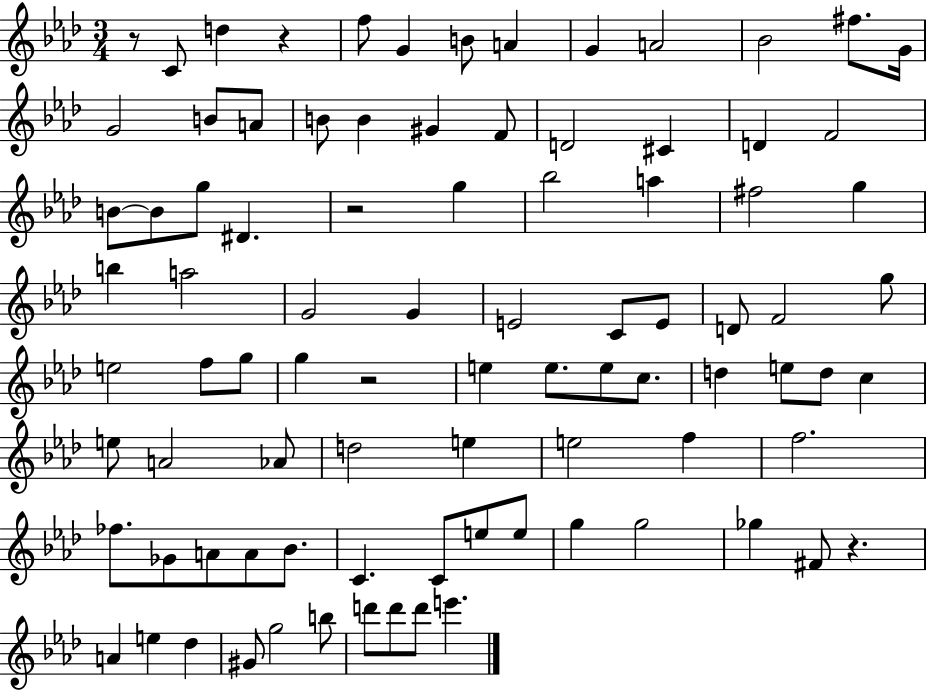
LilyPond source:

{
  \clef treble
  \numericTimeSignature
  \time 3/4
  \key aes \major
  r8 c'8 d''4 r4 | f''8 g'4 b'8 a'4 | g'4 a'2 | bes'2 fis''8. g'16 | \break g'2 b'8 a'8 | b'8 b'4 gis'4 f'8 | d'2 cis'4 | d'4 f'2 | \break b'8~ b'8 g''8 dis'4. | r2 g''4 | bes''2 a''4 | fis''2 g''4 | \break b''4 a''2 | g'2 g'4 | e'2 c'8 e'8 | d'8 f'2 g''8 | \break e''2 f''8 g''8 | g''4 r2 | e''4 e''8. e''8 c''8. | d''4 e''8 d''8 c''4 | \break e''8 a'2 aes'8 | d''2 e''4 | e''2 f''4 | f''2. | \break fes''8. ges'8 a'8 a'8 bes'8. | c'4. c'8 e''8 e''8 | g''4 g''2 | ges''4 fis'8 r4. | \break a'4 e''4 des''4 | gis'8 g''2 b''8 | d'''8 d'''8 d'''8 e'''4. | \bar "|."
}